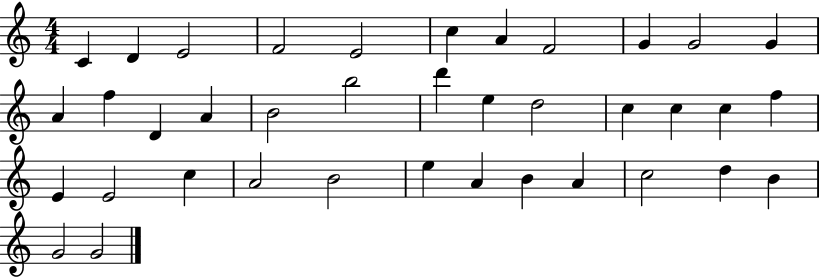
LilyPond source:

{
  \clef treble
  \numericTimeSignature
  \time 4/4
  \key c \major
  c'4 d'4 e'2 | f'2 e'2 | c''4 a'4 f'2 | g'4 g'2 g'4 | \break a'4 f''4 d'4 a'4 | b'2 b''2 | d'''4 e''4 d''2 | c''4 c''4 c''4 f''4 | \break e'4 e'2 c''4 | a'2 b'2 | e''4 a'4 b'4 a'4 | c''2 d''4 b'4 | \break g'2 g'2 | \bar "|."
}